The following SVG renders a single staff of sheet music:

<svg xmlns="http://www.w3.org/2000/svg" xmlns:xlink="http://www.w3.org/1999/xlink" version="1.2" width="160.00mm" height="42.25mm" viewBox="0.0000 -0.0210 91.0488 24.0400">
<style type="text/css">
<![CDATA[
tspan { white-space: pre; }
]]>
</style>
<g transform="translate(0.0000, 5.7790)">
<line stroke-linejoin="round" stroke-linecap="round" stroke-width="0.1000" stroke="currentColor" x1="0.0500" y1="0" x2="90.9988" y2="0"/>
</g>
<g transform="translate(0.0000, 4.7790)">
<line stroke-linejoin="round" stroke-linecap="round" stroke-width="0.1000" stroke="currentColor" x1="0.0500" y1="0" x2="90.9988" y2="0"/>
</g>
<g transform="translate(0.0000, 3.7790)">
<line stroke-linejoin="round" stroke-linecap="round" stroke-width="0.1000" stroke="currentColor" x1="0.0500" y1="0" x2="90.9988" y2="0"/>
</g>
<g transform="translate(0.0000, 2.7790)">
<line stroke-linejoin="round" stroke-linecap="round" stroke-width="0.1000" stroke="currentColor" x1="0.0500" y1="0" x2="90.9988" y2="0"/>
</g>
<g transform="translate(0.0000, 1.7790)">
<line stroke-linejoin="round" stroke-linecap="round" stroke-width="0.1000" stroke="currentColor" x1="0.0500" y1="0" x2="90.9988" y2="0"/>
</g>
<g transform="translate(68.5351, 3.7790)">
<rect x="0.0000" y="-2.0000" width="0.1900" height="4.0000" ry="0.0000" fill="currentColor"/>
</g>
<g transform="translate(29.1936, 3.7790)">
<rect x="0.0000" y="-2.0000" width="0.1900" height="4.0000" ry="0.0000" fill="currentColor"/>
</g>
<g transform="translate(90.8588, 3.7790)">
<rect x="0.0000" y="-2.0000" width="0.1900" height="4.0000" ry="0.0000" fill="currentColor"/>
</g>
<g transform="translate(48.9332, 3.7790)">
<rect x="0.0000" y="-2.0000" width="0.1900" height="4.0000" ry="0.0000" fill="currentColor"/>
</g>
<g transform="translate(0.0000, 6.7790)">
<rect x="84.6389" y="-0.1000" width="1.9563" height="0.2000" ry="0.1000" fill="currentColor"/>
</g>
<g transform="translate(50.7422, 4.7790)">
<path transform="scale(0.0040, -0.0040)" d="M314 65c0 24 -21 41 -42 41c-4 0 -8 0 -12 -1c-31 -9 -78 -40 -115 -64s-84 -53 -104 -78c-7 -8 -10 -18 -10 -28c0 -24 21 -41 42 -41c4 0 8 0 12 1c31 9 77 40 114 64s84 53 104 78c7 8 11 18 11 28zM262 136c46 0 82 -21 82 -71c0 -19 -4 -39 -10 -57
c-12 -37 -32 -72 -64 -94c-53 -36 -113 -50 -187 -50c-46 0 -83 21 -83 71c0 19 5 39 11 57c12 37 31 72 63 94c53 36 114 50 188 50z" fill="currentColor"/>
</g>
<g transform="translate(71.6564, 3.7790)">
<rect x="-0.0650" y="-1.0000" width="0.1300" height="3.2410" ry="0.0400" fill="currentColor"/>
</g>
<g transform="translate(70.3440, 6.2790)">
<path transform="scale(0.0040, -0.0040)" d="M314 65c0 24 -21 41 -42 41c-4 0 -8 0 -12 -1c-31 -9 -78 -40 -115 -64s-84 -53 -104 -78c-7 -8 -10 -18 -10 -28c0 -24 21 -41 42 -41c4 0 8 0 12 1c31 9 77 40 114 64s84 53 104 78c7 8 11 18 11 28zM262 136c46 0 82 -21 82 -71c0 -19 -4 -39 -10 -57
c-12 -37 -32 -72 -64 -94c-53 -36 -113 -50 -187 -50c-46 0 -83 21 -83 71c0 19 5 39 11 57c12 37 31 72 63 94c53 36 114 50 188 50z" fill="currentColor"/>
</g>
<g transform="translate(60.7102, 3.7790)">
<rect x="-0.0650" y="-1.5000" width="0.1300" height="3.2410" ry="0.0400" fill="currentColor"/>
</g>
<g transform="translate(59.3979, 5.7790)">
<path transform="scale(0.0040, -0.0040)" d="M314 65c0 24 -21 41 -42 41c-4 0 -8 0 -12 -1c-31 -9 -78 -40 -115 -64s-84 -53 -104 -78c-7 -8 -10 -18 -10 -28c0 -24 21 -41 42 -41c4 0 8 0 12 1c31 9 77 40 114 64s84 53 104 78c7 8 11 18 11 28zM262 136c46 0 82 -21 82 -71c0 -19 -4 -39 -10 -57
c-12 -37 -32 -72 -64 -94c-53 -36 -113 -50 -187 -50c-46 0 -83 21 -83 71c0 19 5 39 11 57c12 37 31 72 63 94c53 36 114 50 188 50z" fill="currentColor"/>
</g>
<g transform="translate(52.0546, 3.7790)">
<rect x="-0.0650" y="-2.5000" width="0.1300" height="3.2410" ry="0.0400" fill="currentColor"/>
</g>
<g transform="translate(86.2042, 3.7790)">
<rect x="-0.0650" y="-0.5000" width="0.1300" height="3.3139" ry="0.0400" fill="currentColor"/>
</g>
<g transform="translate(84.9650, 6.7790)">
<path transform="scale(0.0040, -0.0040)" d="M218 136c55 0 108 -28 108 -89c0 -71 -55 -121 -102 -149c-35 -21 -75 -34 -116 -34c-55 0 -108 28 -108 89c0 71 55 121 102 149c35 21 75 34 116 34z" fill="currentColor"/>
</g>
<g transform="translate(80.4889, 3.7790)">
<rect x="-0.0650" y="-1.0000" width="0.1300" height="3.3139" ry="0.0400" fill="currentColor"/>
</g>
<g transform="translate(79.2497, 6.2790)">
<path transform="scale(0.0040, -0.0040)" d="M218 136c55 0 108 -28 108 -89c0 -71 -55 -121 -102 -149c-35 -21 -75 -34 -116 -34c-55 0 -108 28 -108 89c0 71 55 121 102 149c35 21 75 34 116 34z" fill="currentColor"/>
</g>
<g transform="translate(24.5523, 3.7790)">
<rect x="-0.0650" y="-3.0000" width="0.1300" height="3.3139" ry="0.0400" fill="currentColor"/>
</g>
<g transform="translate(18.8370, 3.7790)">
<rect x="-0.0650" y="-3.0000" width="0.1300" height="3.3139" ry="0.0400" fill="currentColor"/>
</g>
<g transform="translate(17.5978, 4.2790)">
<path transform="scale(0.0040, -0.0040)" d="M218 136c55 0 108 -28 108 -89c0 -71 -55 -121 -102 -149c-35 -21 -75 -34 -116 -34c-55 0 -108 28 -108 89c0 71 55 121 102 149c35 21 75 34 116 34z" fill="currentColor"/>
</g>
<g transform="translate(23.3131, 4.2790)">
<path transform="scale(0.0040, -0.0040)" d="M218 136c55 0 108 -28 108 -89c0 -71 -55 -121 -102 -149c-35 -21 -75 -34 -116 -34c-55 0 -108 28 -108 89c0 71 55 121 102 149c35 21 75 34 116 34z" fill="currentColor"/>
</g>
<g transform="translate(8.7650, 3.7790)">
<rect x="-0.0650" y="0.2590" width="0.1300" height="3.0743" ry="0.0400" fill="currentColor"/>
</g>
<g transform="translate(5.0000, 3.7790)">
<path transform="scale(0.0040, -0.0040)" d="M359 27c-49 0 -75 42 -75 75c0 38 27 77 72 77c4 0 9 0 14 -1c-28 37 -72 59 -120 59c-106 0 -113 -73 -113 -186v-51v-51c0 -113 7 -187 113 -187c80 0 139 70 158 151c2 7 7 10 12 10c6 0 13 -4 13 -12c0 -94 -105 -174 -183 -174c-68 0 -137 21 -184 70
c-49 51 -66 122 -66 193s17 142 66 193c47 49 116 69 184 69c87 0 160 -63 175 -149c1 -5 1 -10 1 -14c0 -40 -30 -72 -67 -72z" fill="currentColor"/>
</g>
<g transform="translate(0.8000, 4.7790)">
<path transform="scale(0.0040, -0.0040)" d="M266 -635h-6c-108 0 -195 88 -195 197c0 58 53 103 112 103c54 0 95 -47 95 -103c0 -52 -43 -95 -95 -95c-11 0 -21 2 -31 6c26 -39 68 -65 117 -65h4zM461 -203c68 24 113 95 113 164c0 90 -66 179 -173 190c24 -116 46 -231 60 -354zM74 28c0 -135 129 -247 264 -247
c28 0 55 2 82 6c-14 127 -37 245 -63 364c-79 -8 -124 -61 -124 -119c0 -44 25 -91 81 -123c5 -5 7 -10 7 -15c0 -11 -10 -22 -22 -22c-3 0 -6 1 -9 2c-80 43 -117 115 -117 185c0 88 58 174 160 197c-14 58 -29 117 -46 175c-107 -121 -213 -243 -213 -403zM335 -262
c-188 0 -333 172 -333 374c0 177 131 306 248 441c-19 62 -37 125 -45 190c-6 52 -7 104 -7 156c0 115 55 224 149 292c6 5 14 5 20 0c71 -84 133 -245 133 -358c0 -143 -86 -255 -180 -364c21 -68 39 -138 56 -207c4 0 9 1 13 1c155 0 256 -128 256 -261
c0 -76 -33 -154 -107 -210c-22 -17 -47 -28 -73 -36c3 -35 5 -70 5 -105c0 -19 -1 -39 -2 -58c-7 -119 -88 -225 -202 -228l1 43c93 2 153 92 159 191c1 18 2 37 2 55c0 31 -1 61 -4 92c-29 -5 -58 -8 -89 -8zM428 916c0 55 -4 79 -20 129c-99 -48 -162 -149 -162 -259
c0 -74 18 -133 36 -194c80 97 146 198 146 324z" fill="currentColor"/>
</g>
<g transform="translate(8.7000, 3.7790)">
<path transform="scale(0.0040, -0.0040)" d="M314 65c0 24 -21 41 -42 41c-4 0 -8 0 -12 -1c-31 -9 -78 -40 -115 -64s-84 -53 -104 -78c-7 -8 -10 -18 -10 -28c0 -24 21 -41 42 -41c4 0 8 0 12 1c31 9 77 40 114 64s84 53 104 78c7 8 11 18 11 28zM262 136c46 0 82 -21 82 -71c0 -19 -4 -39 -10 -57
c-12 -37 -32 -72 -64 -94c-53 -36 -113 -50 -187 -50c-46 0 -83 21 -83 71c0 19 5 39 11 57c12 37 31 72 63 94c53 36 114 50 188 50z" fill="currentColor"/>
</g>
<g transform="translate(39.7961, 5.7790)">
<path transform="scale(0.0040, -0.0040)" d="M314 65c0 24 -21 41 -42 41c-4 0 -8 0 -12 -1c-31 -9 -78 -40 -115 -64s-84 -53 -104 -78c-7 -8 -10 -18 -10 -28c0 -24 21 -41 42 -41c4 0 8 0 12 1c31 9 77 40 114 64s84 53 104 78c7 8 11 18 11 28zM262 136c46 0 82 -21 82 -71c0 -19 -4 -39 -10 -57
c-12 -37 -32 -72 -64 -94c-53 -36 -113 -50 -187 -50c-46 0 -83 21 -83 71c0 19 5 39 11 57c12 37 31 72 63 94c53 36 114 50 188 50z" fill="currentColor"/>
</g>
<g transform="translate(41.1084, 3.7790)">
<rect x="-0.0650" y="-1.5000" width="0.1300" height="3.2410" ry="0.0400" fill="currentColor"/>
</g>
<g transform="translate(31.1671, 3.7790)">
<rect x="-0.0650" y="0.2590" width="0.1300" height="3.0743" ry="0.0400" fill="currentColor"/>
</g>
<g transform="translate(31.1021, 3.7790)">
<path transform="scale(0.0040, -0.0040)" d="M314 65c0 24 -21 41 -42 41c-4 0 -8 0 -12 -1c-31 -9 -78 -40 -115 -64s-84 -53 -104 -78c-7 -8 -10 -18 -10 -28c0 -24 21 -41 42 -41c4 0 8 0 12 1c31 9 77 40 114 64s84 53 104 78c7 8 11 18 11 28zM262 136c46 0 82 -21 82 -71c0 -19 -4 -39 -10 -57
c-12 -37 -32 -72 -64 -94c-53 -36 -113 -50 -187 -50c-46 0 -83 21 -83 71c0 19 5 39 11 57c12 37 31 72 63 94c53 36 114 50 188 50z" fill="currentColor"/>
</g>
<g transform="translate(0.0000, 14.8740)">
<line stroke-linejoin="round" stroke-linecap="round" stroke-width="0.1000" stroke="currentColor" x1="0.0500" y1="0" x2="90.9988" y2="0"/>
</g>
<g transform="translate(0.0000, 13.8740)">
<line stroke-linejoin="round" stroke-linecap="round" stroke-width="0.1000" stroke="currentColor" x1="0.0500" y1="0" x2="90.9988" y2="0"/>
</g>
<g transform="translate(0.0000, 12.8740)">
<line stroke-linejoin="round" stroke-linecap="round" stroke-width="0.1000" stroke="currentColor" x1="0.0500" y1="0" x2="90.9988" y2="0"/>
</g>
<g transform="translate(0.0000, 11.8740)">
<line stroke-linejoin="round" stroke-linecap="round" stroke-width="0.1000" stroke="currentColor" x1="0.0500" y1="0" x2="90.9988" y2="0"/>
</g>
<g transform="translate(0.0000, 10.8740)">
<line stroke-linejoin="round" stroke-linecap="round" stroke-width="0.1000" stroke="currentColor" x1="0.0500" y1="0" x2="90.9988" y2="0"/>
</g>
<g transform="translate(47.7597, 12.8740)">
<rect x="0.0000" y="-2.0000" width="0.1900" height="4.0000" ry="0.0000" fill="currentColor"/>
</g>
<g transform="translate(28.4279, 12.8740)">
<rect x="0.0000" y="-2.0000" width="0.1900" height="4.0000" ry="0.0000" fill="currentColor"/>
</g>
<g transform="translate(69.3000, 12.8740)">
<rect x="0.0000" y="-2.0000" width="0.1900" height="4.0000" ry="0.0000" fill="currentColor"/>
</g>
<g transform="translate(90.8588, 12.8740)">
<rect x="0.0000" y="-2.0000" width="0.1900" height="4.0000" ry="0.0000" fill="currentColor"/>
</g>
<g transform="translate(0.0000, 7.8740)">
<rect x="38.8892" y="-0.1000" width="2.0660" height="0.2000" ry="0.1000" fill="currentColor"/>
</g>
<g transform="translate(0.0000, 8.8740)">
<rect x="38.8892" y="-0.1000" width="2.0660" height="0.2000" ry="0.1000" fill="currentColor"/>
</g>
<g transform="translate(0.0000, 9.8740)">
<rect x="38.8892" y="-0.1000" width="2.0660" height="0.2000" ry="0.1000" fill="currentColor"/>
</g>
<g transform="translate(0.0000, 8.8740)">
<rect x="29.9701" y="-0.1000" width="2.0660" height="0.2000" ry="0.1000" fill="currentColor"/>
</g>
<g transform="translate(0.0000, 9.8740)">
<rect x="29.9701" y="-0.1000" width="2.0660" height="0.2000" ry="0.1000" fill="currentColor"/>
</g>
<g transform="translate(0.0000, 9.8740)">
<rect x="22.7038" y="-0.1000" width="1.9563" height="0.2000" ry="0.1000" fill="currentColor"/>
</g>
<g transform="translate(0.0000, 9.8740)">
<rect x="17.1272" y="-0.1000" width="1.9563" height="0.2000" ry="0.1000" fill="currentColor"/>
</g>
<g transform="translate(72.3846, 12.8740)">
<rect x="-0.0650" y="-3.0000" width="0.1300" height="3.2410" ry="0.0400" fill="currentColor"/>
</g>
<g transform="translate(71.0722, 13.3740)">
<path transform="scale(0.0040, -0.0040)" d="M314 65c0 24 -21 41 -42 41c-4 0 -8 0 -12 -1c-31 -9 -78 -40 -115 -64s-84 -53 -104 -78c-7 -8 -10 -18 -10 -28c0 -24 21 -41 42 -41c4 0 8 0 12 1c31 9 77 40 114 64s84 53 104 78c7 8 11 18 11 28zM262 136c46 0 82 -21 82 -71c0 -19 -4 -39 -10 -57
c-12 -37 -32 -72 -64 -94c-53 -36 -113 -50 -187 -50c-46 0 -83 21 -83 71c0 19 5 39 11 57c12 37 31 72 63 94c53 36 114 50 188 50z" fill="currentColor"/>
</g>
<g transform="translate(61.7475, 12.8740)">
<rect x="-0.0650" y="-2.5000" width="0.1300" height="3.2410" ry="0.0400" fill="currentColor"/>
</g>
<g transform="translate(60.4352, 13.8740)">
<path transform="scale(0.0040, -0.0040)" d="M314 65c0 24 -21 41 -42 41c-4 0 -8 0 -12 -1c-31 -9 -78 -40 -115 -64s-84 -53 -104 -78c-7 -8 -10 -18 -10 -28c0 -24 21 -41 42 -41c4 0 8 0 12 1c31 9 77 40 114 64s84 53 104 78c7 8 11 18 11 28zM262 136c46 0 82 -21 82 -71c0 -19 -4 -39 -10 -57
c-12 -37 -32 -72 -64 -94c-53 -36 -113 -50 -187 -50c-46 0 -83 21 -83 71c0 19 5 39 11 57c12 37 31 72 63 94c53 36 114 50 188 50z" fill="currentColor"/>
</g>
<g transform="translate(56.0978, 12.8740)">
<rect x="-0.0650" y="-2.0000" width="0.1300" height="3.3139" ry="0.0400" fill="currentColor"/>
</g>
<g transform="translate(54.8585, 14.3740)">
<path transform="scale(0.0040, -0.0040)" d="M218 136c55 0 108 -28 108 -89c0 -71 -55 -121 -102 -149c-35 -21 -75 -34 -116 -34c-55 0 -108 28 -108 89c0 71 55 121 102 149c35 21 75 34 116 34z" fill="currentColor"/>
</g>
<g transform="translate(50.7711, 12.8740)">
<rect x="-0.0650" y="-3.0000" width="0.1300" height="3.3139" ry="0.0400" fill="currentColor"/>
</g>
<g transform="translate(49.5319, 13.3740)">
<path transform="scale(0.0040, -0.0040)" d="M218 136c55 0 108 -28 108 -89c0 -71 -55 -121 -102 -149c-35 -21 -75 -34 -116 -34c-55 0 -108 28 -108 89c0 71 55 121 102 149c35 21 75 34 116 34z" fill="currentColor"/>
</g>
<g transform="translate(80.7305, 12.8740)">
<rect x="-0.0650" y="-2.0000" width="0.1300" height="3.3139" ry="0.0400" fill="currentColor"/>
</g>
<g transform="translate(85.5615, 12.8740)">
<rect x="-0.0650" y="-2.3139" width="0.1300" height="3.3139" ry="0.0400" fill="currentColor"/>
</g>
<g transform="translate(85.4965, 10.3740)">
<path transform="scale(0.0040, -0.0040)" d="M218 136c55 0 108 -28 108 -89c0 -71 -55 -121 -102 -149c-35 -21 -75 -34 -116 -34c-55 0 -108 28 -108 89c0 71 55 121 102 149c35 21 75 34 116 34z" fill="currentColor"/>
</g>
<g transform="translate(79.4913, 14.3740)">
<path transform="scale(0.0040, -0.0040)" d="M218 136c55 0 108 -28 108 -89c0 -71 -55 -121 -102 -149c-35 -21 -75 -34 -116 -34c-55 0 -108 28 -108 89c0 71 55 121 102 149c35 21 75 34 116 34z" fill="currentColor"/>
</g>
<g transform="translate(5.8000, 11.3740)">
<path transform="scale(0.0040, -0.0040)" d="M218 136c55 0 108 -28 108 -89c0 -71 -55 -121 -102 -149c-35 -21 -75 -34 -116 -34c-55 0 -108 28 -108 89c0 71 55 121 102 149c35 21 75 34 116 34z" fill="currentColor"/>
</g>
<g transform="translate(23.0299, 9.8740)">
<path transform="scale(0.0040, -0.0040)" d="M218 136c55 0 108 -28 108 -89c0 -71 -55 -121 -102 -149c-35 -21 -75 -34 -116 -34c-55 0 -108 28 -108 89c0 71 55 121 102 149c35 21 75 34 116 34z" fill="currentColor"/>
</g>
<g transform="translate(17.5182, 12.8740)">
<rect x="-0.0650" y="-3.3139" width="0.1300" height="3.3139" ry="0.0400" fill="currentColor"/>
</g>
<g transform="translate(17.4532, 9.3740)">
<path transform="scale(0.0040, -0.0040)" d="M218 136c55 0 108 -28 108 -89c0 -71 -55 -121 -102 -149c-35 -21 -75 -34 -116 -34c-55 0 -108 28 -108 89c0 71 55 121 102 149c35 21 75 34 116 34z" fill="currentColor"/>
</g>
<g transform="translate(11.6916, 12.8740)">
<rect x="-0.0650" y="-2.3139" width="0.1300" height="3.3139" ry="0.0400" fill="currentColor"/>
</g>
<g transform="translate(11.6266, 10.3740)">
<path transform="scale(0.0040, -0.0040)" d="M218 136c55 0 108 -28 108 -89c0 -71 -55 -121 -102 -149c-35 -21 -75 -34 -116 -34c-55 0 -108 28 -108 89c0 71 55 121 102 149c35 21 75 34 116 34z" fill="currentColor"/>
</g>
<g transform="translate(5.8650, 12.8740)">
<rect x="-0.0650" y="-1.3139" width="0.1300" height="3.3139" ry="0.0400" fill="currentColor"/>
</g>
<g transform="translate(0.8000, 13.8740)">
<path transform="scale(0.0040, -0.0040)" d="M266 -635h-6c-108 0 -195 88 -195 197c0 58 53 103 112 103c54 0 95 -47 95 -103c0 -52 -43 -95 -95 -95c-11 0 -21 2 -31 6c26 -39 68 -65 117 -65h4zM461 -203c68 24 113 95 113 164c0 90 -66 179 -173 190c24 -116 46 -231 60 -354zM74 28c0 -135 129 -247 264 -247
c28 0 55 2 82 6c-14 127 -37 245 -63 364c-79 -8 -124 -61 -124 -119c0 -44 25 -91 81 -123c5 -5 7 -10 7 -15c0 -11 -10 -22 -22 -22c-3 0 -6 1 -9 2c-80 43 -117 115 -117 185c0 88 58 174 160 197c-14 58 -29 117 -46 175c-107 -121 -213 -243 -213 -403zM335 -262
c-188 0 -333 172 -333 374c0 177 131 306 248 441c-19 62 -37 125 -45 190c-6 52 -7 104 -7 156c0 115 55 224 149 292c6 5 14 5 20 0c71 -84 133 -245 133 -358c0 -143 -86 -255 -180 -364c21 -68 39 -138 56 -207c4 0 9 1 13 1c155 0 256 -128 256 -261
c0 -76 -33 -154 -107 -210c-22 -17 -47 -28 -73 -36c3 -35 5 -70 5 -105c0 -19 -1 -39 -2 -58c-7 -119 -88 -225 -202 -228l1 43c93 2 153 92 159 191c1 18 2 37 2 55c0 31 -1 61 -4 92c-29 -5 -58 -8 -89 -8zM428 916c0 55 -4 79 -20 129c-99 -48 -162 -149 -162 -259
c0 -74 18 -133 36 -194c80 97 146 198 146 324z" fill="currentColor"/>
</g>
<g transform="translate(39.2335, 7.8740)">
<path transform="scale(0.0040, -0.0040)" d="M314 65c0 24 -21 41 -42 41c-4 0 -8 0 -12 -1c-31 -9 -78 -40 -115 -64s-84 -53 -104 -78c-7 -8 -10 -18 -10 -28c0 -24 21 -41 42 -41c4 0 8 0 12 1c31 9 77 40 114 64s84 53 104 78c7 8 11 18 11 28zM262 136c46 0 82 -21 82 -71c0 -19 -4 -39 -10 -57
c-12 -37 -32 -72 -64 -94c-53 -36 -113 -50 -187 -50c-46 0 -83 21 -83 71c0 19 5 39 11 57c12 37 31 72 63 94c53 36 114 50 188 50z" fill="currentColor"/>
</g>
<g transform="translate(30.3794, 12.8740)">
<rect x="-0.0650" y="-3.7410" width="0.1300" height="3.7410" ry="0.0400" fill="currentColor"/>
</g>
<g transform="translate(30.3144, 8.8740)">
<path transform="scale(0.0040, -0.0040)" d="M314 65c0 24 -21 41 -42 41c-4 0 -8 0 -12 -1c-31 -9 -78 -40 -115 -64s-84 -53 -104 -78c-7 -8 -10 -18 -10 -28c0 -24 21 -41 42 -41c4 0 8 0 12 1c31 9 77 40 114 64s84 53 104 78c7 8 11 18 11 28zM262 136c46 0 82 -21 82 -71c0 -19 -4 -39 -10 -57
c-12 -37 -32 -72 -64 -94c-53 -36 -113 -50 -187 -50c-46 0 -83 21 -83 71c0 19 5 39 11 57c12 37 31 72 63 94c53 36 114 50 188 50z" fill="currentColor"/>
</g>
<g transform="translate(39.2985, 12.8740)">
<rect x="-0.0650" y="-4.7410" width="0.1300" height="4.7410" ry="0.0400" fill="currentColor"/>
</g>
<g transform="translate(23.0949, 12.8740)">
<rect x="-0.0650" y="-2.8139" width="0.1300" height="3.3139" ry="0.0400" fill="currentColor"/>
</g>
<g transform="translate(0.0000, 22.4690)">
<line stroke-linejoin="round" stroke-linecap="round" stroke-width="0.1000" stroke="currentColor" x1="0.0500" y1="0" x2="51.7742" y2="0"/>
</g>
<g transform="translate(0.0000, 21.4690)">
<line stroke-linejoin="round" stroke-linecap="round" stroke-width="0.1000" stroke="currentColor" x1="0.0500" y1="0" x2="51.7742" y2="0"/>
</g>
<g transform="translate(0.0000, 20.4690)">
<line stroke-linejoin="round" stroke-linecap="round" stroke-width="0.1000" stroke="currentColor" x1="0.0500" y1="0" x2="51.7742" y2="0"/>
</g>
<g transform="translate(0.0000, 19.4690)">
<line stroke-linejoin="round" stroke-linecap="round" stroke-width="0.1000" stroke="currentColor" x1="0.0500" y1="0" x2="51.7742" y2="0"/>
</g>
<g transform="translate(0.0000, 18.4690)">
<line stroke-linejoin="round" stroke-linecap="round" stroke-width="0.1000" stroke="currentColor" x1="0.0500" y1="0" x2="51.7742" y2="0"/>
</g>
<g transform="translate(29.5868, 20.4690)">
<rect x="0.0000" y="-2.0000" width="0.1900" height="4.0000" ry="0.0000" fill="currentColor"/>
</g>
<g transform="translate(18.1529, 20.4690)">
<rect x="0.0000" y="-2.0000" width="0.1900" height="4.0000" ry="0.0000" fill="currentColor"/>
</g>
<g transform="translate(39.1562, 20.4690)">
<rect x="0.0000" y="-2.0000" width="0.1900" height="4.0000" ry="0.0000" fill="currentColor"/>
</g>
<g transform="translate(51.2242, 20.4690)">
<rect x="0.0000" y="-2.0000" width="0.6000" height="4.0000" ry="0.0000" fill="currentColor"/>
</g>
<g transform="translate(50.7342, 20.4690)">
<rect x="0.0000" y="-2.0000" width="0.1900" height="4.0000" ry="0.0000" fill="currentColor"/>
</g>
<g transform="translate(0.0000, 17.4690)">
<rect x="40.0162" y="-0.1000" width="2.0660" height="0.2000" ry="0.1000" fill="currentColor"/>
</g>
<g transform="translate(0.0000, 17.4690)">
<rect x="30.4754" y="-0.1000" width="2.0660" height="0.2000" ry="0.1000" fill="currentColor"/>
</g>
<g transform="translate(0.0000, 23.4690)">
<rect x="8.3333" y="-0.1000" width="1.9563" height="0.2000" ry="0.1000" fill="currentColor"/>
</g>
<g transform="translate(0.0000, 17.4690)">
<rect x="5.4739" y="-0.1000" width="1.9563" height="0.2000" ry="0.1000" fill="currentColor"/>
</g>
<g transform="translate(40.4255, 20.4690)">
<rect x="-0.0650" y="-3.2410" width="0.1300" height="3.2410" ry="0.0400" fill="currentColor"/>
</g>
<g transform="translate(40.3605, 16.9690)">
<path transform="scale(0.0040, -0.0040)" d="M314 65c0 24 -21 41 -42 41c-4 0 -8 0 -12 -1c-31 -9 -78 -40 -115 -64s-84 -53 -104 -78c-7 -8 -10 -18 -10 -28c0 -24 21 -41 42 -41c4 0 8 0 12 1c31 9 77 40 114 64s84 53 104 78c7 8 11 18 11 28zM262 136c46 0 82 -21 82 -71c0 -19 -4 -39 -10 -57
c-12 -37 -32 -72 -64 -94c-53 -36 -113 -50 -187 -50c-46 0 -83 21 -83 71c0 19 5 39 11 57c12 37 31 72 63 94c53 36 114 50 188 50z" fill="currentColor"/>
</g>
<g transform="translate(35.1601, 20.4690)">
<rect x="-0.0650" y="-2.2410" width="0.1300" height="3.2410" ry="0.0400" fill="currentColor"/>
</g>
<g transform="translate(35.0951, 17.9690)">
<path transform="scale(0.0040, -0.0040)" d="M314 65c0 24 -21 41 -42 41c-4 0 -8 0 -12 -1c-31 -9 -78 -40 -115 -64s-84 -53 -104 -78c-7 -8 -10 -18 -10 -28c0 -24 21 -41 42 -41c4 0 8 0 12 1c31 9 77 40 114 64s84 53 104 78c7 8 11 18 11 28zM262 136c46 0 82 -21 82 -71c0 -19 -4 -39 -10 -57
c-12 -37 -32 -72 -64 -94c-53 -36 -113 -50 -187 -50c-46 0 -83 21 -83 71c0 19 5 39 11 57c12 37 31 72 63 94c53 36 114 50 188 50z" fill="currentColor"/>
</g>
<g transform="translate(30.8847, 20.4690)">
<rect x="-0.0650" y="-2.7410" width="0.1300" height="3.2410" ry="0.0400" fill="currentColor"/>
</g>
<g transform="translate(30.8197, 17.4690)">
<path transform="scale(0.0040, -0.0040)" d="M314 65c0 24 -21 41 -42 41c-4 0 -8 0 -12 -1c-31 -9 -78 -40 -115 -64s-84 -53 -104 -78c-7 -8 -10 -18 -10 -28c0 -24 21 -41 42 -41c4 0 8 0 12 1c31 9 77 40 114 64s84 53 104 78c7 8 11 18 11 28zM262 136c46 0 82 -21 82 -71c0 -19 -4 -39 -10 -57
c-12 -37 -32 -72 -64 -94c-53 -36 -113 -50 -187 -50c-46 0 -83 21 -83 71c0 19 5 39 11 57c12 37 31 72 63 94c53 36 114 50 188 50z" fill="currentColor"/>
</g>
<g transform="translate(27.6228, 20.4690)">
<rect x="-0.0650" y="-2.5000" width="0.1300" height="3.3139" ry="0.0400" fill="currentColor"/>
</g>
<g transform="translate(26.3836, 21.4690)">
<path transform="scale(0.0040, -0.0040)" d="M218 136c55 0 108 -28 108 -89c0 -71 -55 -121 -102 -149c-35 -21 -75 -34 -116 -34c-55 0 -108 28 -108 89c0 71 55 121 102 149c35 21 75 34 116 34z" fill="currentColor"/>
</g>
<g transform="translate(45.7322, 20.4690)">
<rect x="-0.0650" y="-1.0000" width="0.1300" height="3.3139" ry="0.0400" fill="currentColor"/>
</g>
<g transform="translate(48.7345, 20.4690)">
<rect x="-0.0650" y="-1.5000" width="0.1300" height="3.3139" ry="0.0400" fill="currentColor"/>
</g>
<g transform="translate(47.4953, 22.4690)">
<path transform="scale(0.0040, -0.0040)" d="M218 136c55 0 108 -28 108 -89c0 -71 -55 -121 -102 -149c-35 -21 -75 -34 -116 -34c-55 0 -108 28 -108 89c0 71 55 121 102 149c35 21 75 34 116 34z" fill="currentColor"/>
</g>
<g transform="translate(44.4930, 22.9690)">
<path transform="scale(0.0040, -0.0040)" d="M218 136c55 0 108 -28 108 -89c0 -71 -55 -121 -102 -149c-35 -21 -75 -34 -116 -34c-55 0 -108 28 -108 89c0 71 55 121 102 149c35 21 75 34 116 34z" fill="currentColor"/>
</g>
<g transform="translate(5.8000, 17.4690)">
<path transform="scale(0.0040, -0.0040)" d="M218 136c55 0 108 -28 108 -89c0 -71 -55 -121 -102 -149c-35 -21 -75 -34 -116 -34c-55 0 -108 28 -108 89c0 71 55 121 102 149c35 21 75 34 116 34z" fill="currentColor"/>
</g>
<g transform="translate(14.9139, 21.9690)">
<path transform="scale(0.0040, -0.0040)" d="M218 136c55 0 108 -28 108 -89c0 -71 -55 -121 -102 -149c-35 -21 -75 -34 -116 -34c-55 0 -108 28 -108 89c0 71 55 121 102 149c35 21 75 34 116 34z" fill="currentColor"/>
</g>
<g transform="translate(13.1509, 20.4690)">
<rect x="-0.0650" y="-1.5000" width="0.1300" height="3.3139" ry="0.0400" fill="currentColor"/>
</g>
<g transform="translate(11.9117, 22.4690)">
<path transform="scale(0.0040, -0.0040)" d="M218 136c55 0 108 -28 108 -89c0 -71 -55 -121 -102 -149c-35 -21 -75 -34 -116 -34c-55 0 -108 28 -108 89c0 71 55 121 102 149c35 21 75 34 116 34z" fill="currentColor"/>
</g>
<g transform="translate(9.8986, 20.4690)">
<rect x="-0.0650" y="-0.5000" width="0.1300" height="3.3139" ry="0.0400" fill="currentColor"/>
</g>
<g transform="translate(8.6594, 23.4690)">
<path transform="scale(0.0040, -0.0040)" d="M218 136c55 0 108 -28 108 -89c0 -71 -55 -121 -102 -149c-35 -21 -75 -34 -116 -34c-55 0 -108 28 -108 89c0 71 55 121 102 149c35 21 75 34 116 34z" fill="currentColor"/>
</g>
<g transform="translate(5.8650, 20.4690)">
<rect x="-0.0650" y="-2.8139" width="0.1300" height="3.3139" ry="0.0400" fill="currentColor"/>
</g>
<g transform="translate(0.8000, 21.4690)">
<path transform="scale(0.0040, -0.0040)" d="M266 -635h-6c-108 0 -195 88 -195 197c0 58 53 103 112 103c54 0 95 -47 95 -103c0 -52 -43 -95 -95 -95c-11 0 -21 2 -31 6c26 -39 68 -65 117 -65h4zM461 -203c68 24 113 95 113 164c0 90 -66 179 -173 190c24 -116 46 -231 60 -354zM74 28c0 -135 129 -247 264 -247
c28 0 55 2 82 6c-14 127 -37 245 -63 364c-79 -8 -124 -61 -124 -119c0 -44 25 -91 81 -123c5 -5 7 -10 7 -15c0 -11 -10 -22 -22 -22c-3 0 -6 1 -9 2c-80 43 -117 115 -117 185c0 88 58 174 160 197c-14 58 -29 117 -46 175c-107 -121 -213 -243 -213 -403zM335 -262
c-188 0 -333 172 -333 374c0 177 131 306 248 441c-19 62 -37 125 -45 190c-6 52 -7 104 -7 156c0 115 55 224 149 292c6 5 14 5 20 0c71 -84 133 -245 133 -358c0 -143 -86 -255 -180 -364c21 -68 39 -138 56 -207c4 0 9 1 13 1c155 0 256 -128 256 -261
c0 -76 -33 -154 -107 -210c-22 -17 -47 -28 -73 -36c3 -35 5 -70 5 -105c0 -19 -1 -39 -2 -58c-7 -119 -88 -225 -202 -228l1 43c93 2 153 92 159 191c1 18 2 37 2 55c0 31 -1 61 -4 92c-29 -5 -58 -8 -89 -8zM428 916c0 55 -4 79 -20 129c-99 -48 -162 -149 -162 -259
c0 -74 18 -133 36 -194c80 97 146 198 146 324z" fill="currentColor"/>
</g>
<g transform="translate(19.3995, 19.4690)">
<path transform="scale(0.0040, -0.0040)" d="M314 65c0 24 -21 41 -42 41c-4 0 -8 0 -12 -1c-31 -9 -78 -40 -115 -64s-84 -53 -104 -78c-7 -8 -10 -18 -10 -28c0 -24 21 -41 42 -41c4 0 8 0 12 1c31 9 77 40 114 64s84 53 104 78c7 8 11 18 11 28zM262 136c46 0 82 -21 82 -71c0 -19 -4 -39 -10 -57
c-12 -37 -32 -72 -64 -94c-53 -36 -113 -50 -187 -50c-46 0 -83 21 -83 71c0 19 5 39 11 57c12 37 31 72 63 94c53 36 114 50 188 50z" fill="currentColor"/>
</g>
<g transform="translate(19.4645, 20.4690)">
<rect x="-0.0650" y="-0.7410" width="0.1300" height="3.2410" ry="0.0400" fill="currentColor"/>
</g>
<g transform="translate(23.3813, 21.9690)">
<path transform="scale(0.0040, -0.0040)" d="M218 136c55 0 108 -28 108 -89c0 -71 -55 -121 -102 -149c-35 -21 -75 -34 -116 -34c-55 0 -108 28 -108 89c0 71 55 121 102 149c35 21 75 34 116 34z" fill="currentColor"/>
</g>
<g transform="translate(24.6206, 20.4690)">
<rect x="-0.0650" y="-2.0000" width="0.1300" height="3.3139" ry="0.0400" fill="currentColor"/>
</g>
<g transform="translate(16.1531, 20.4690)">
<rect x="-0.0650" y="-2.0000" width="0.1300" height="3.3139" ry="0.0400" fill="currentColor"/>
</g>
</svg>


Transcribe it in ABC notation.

X:1
T:
M:C
L:1/8
K:C
B4 A2 A2 | B4 E4 | G4 E4 | D4 D2 C2 |
e2 g2 b2 a2 | c'4 e'4 | A2 F2 G4 | A4 F2 g2 |
a2 C2 E2 F2 | d4 F2 G2 | a4 g4 | b4 D2 E2 |]